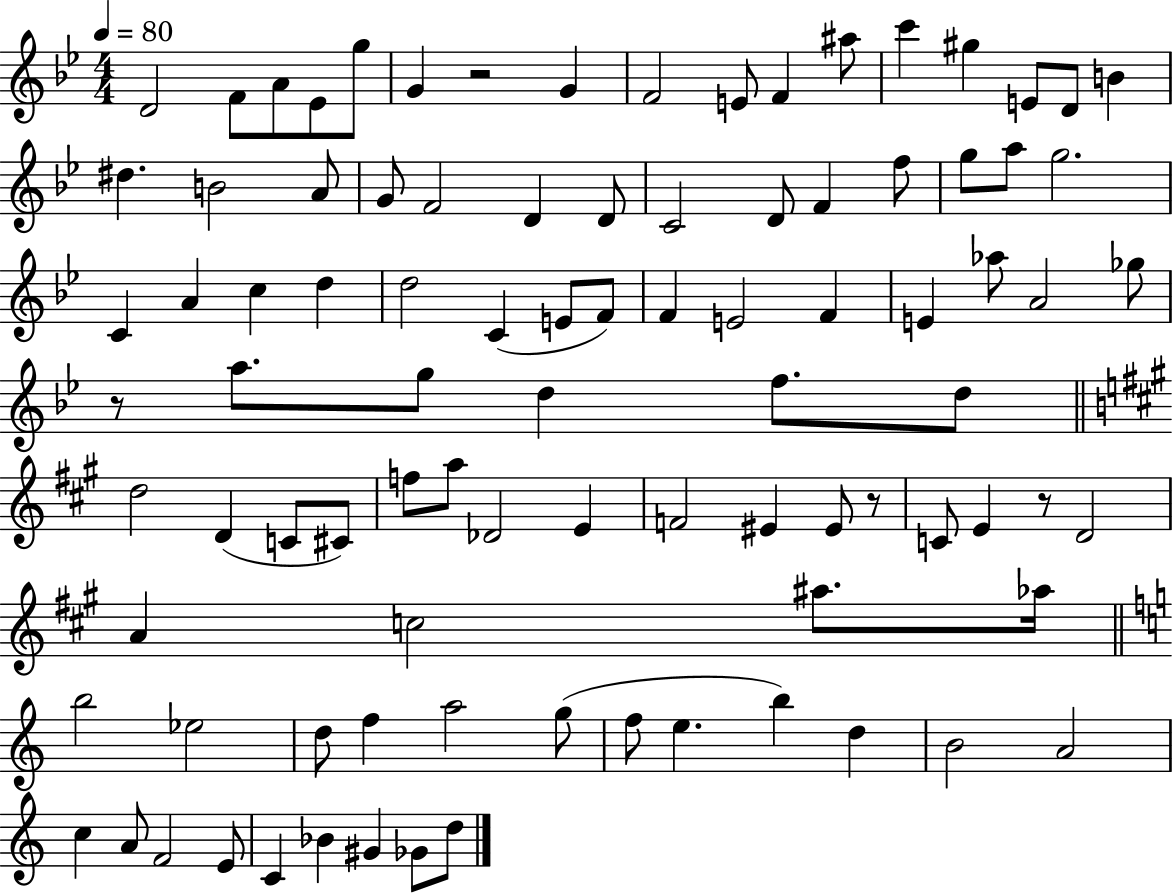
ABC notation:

X:1
T:
M:4/4
L:1/8
Q:1/4=80
K:Bb
D4 F A E g | G2 z4 G2 | F4 =E F2 ^a | c'2 ^g2 =E D =B2 |
^d3 =B4 A | G F4 D2 D | C4 D F2 f | g a g6 |
C2 A2 c2 d2 | d4 (C2 =E F) | F2 =E4 F2 | =E2 _a =A4 _g |
z a3/2 g d2 f3/2 d ||
K:A
d4 (D2 =C ^C) | =f a _D4 E2 | =F4 ^E2 ^E z | =C E2 z D4 |
A2 =c4 ^a3/2 _a/2 ||
K:C
b4 _e4 | d f2 a4 (g | f e3 b2) d2 | B4 A4 |
c2 A F4 E | C2 _B2 ^G2 _G d |]